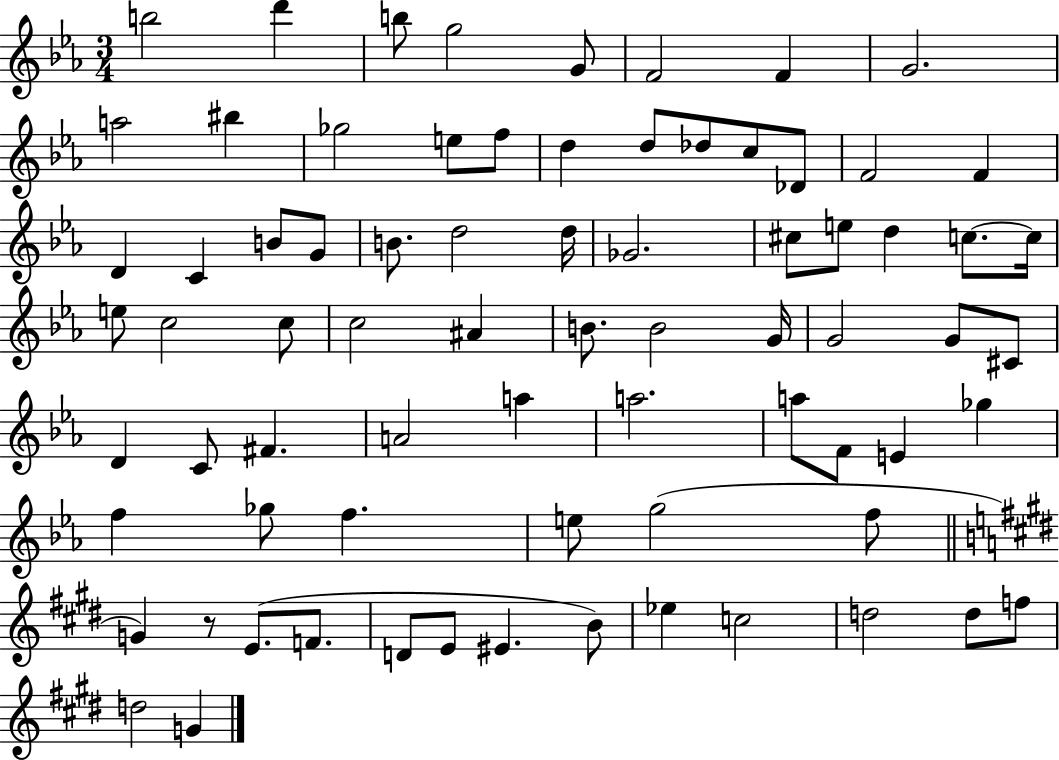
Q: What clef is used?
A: treble